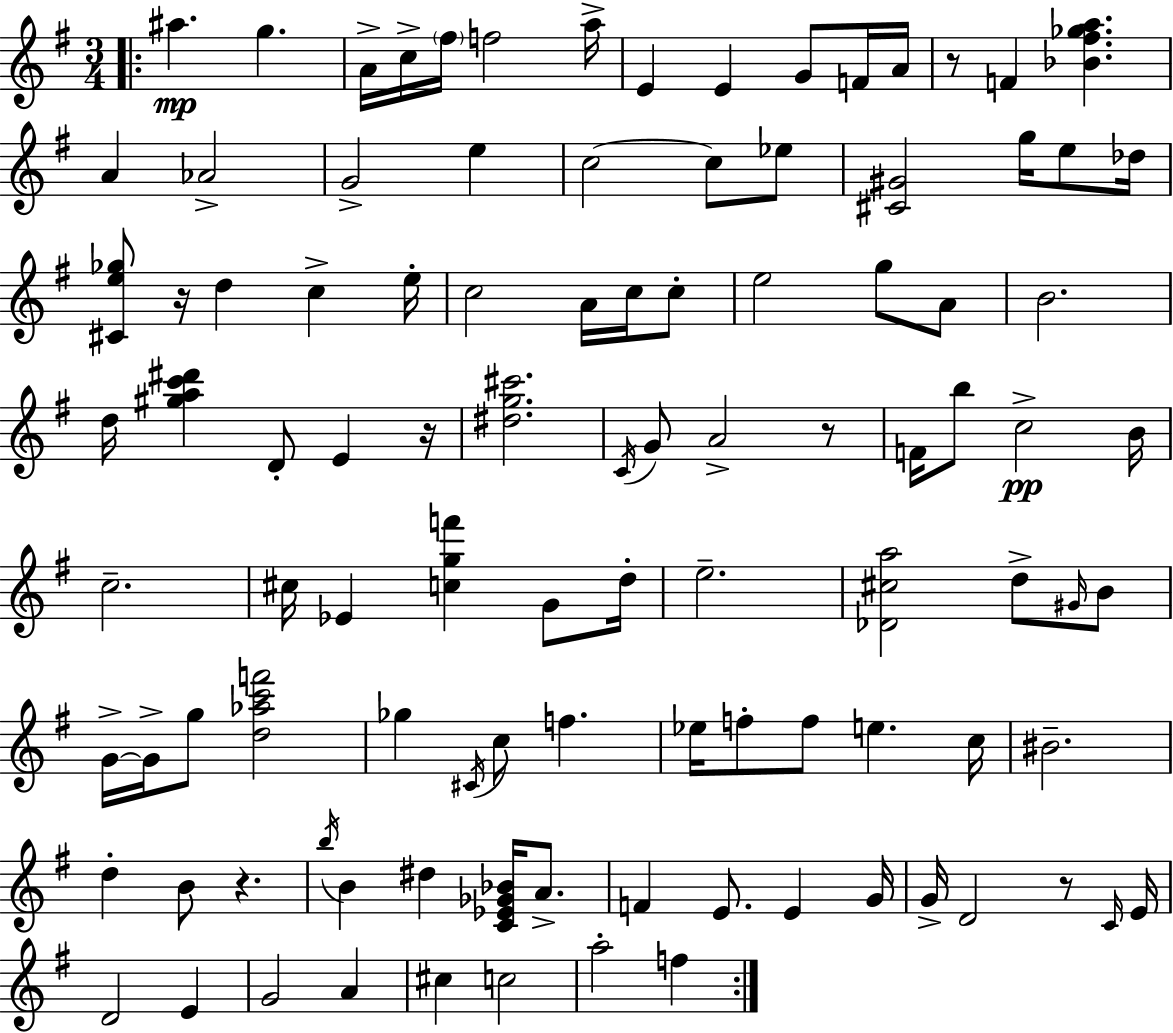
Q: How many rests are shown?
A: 6